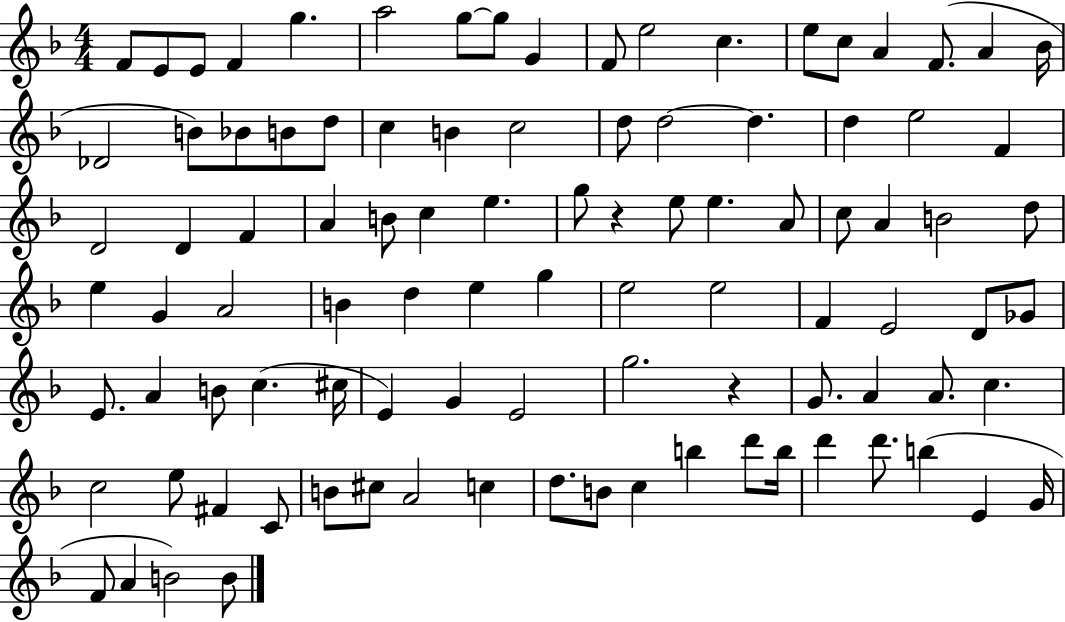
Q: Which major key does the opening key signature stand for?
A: F major